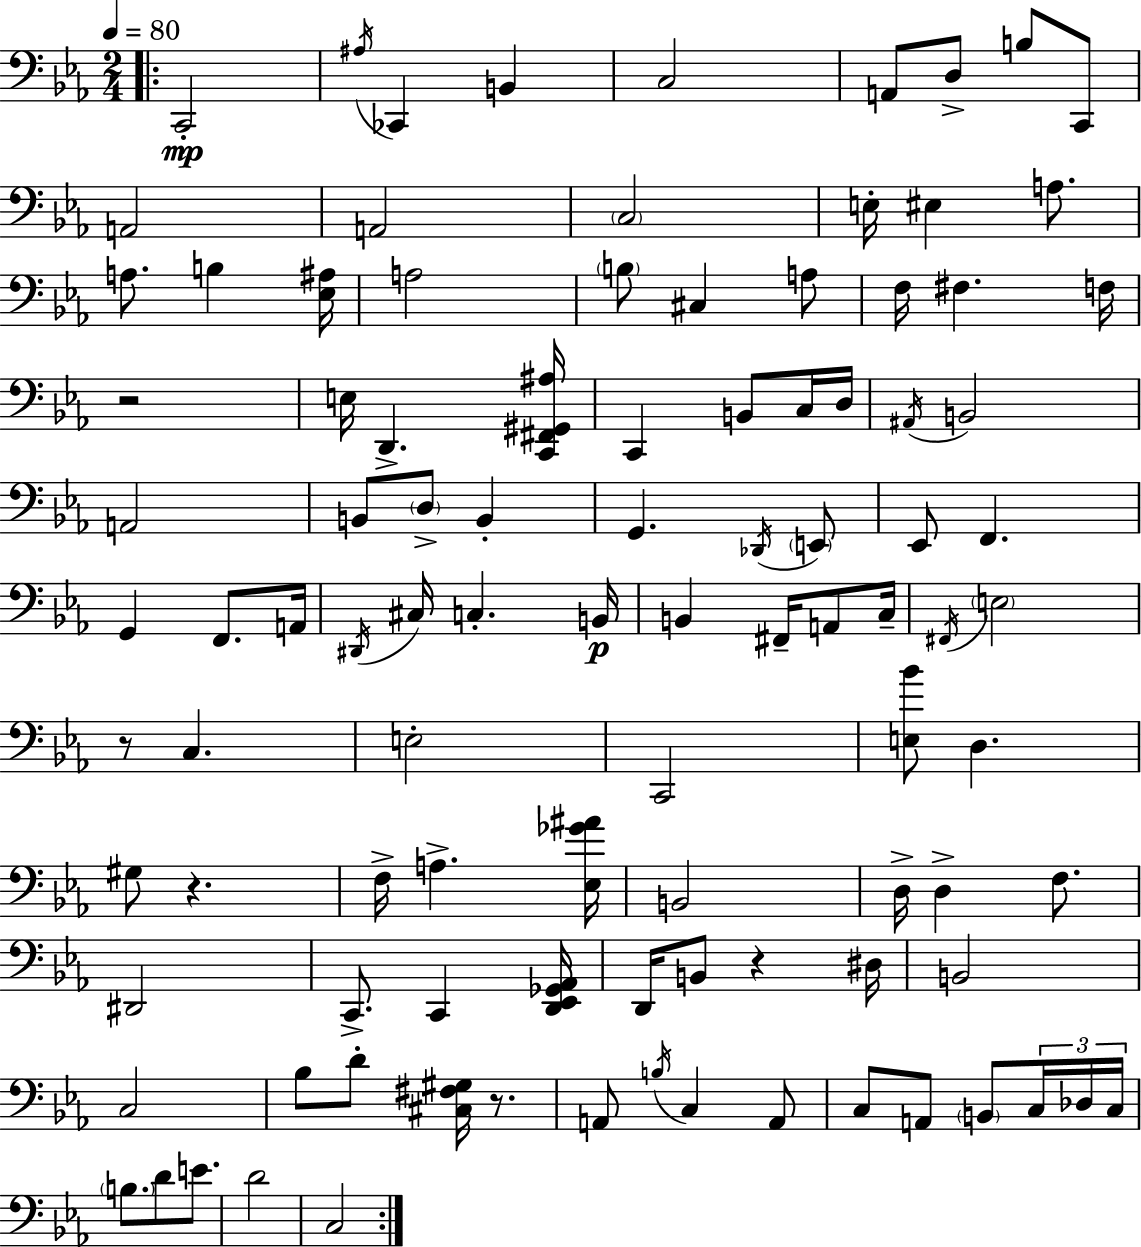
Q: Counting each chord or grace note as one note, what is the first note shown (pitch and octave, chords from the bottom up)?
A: C2